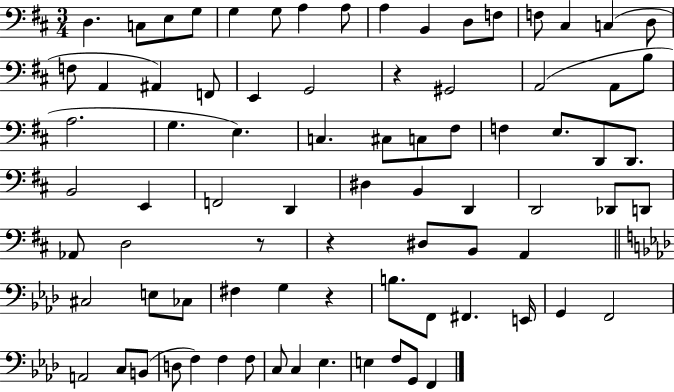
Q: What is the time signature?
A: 3/4